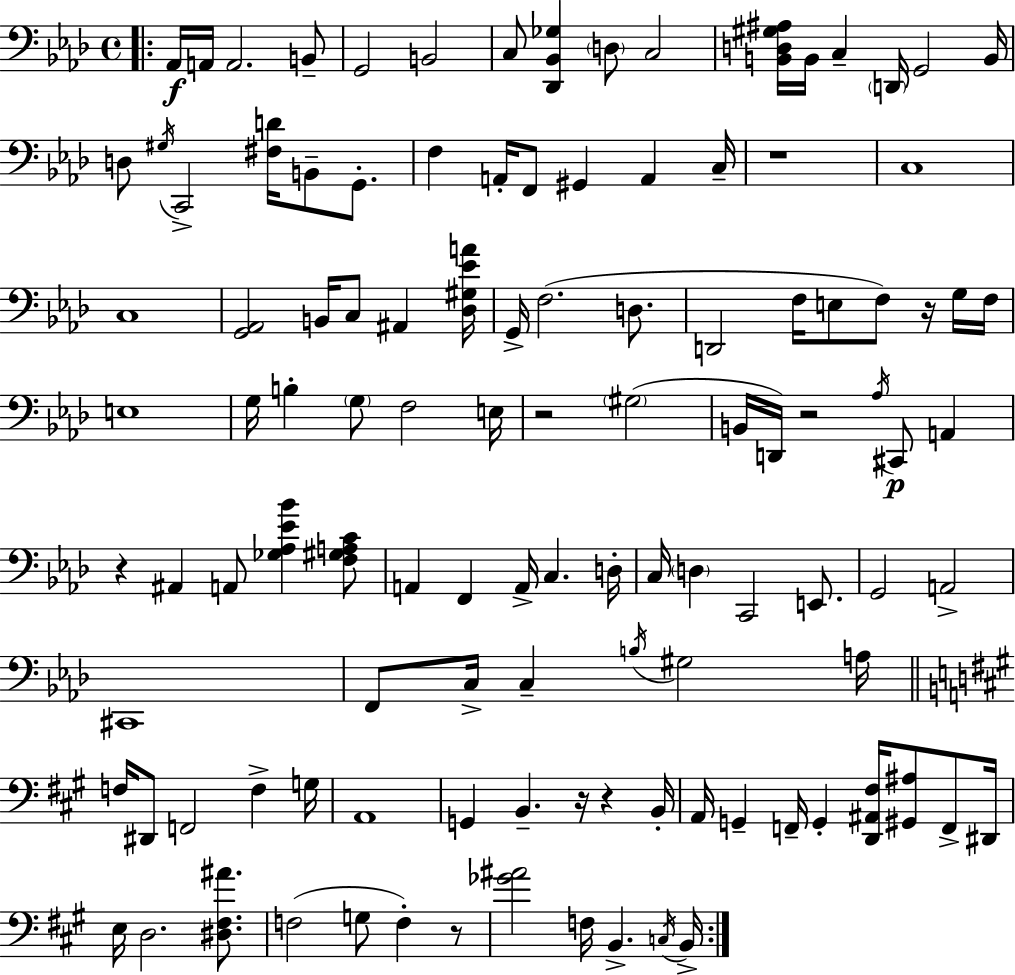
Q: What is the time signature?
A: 4/4